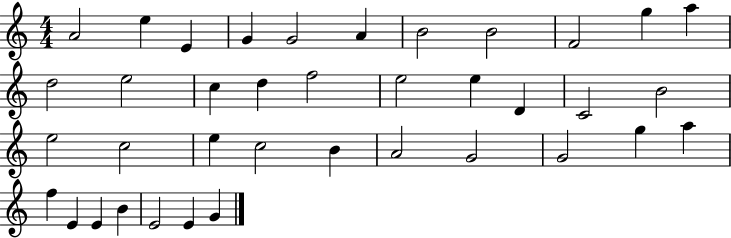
{
  \clef treble
  \numericTimeSignature
  \time 4/4
  \key c \major
  a'2 e''4 e'4 | g'4 g'2 a'4 | b'2 b'2 | f'2 g''4 a''4 | \break d''2 e''2 | c''4 d''4 f''2 | e''2 e''4 d'4 | c'2 b'2 | \break e''2 c''2 | e''4 c''2 b'4 | a'2 g'2 | g'2 g''4 a''4 | \break f''4 e'4 e'4 b'4 | e'2 e'4 g'4 | \bar "|."
}